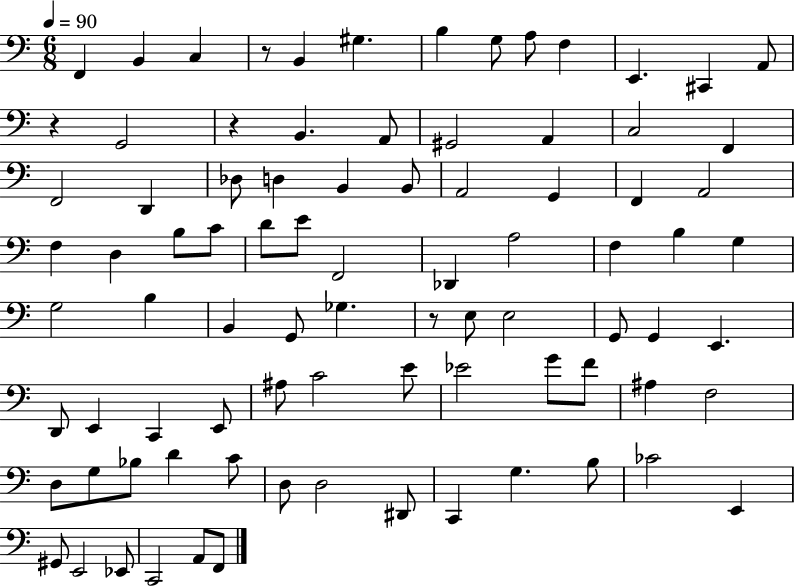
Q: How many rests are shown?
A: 4